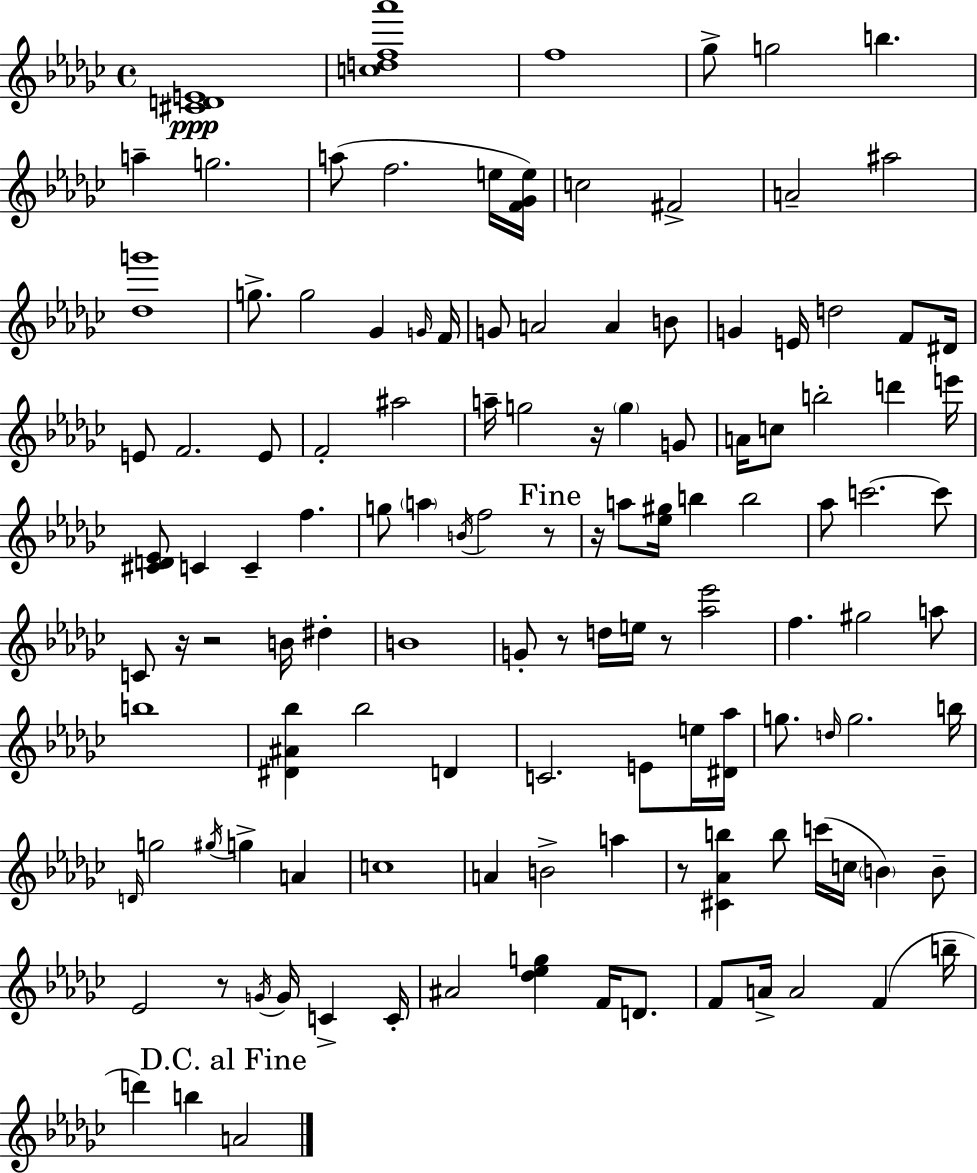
[C#4,D4,E4]/w [C5,D5,F5,Ab6]/w F5/w Gb5/e G5/h B5/q. A5/q G5/h. A5/e F5/h. E5/s [F4,Gb4,E5]/s C5/h F#4/h A4/h A#5/h [Db5,G6]/w G5/e. G5/h Gb4/q {G4/s} F4/s G4/e A4/h A4/q B4/e G4/q E4/s D5/h F4/e D#4/s E4/e F4/h. E4/e F4/h A#5/h A5/s G5/h R/s G5/q G4/e A4/s C5/e B5/h D6/q E6/s [C#4,D4,Eb4]/e C4/q C4/q F5/q. G5/e A5/q {B4/s} F5/h R/e R/s A5/e [Eb5,G#5]/s B5/q B5/h Ab5/e C6/h. C6/e C4/e R/s R/h B4/s D#5/q B4/w G4/e R/e D5/s E5/s R/e [Ab5,Eb6]/h F5/q. G#5/h A5/e B5/w [D#4,A#4,Bb5]/q Bb5/h D4/q C4/h. E4/e E5/s [D#4,Ab5]/s G5/e. {D5/s} G5/h. B5/s {D4/s} G5/h {G#5/s} G5/q A4/q C5/w A4/q B4/h A5/q R/e [C#4,Ab4,B5]/q B5/e C6/s C5/s B4/q B4/e Eb4/h R/e {G4/s} G4/s C4/q C4/s A#4/h [Db5,Eb5,G5]/q F4/s D4/e. F4/e A4/s A4/h F4/q B5/s D6/q B5/q A4/h